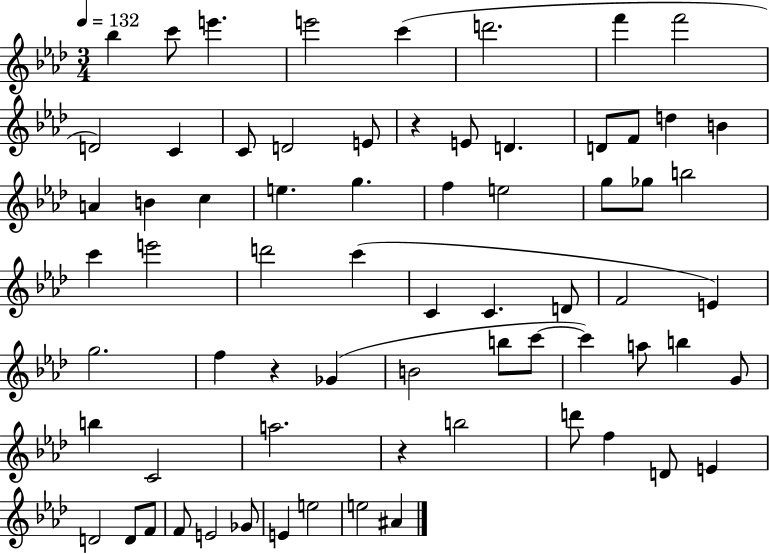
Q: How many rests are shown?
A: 3